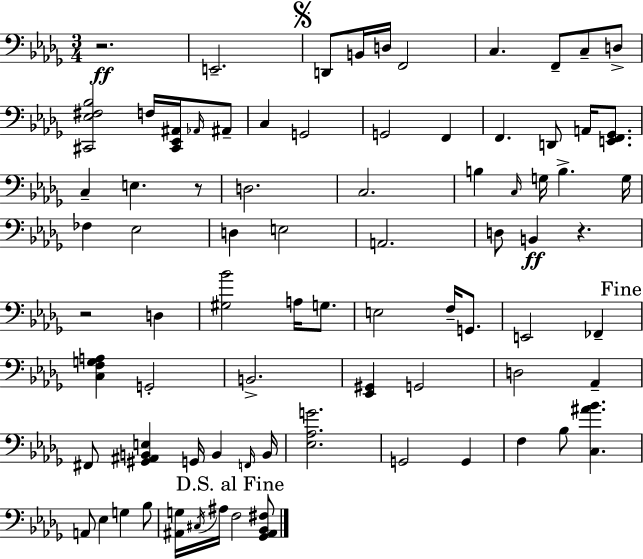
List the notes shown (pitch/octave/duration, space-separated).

R/h. E2/h. D2/e B2/s D3/s F2/h C3/q. F2/e C3/e D3/e [C#2,Eb3,F#3,Bb3]/h F3/s [C#2,Eb2,A#2]/s {Ab2/s} A#2/e C3/q G2/h G2/h F2/q F2/q. D2/e A2/s [E2,F2,Gb2]/e. C3/q E3/q. R/e D3/h. C3/h. B3/q {C3/s} G3/s B3/q. G3/s Fb3/q Eb3/h D3/q E3/h A2/h. D3/e B2/q R/q. R/h D3/q [G#3,Bb4]/h A3/s G3/e. E3/h F3/s G2/e. E2/h Fb2/q [C3,F3,G3,A3]/q G2/h B2/h. [Eb2,G#2]/q G2/h D3/h Ab2/q F#2/e [G#2,A#2,B2,E3]/q G2/s B2/q {F2/s} B2/s [Eb3,Ab3,G4]/h. G2/h G2/q F3/q Bb3/e [C3,A#4,Bb4]/q. A2/e Eb3/q G3/q Bb3/e [A#2,G3]/s {C#3/s} A#3/s F3/h [Gb2,A#2,Bb2,F#3]/e